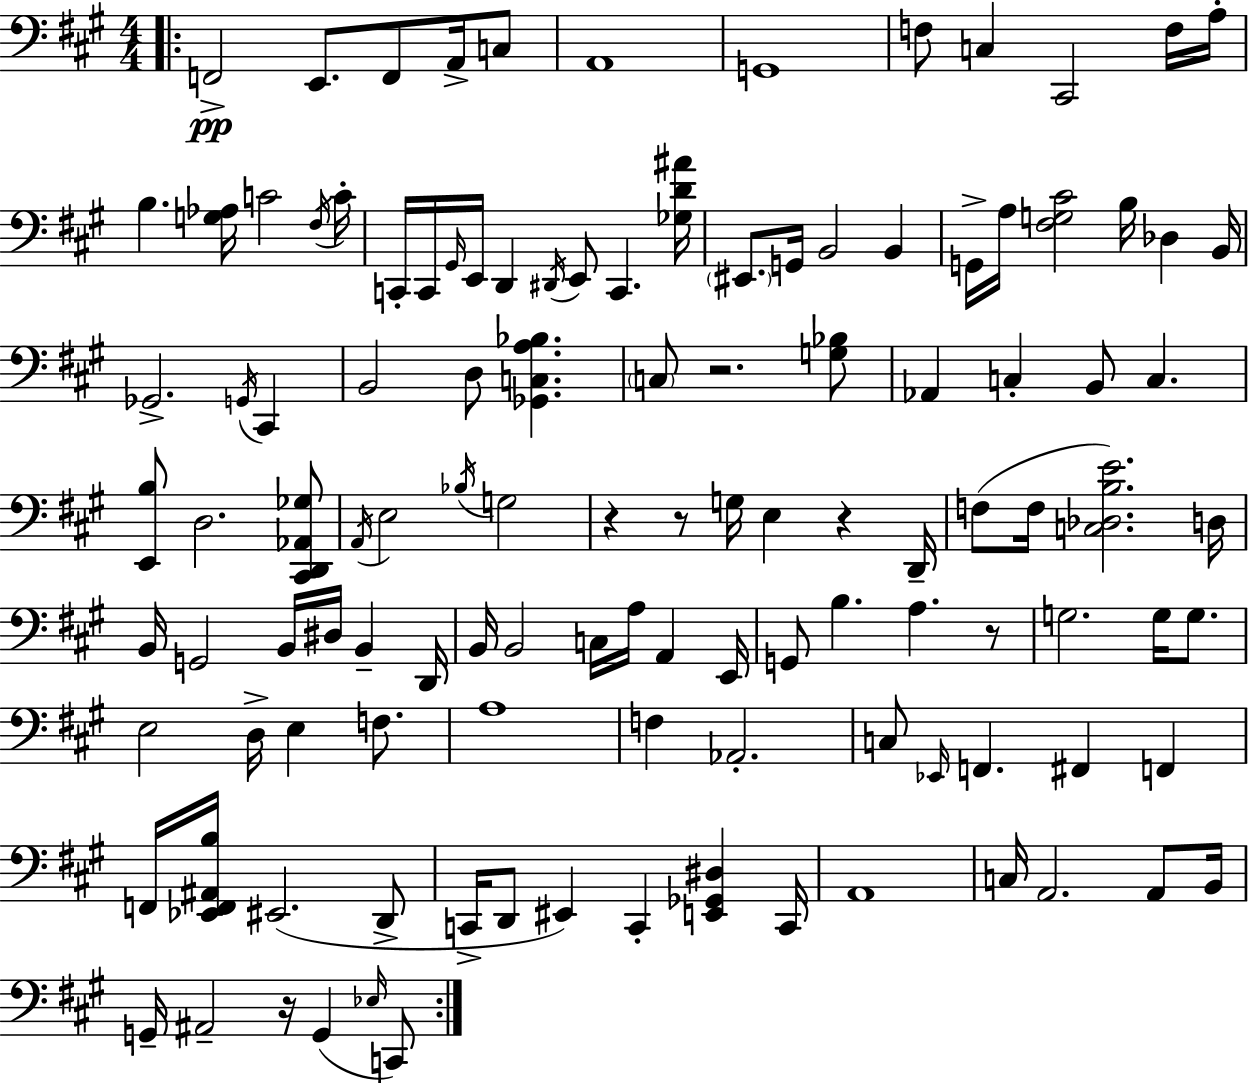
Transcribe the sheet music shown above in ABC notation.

X:1
T:
M:4/4
L:1/8
K:A clef=bass
|: !pp!!accent!=F,,4 E,,3/2 =F,, !accent!A,,/2 =C, | A,,8 | =G,,8 | =F, =C,2 ^C,,4 =F,/2 .A,/2 |
B,3 [=G,_A,]/2 =C4 {/F,/2} .=C/2 | .=C,,/2 =C,,/2 {G,,/2} E,,/2 D,,2 {/^D,,/2} E,, =C,,3 [_G,=D^A]/2 | ^E,,3/2 =G,,/2 B,,4 B,,2 | !accent!=G,,/2 A,/2 [F,=G,C]4 B,/2 _D,2 B,,/2 |
!accent!_G,,6 {/=G,,/2} C,,2 | B,,4 D, [_G,,=C,A,_B,]3 | =C, z6 [=G,_B,] | _A,,2 .=C,2 B,, =C,3 |
[E,,B,] D,6 [C,,D,,_A,,_G,] | {/A,,/2} E,4 {/_B,/2} =G,4 | z2 z =G,/2 E,2 z2 !tenuto!D,,/2 | (=F, =F,/2 [=C,_D,B,E]6) =D,/2 |
B,,/2 =G,,4 B,,/2 ^D,/2 !tenuto!B,,2 =D,,/2 | B,,/2 B,,4 =C,/2 A,/2 A,,2 E,,/2 | =G,, B,3 A,3 z | =G,6 =G,/2 =G,3/2 |
E,4 !accent!D,/2 E,2 =F,3/2 | A,8 | =F,2 ._A,,6 | =C, {_E,,/2} =F,,3 ^F,,2 =F,,2 |
=F,,/2 [_E,,=F,,^A,,B,]/2 (^E,,6 !accent!D,, | !accent!=C,,/2 D,, ^E,,2) .=C,,2 [=E,,_G,,^D,]2 =C,,/2 | A,,8 | =C,/2 A,,6 A,, B,,/2 |
!tenuto!=G,,/2 !tenuto!^A,,4 z/2 (=G,,2 {_E,/2} =C,,) :|